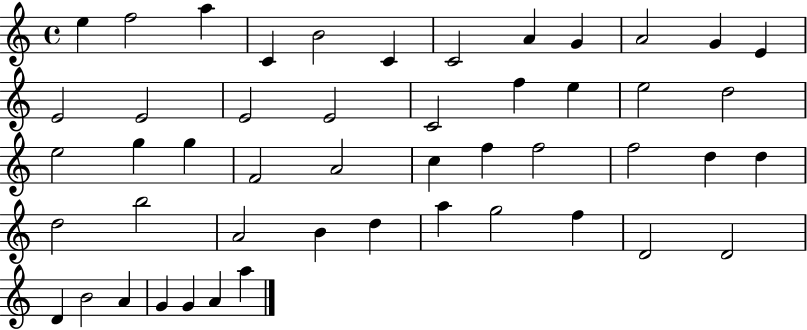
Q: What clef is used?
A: treble